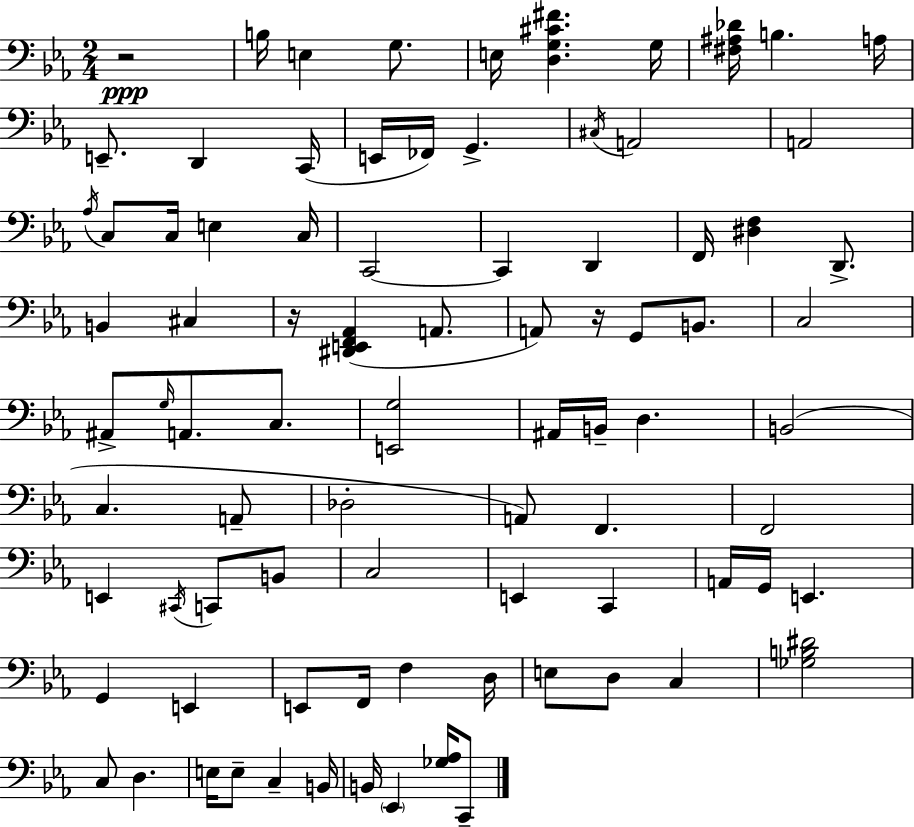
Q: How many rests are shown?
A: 3